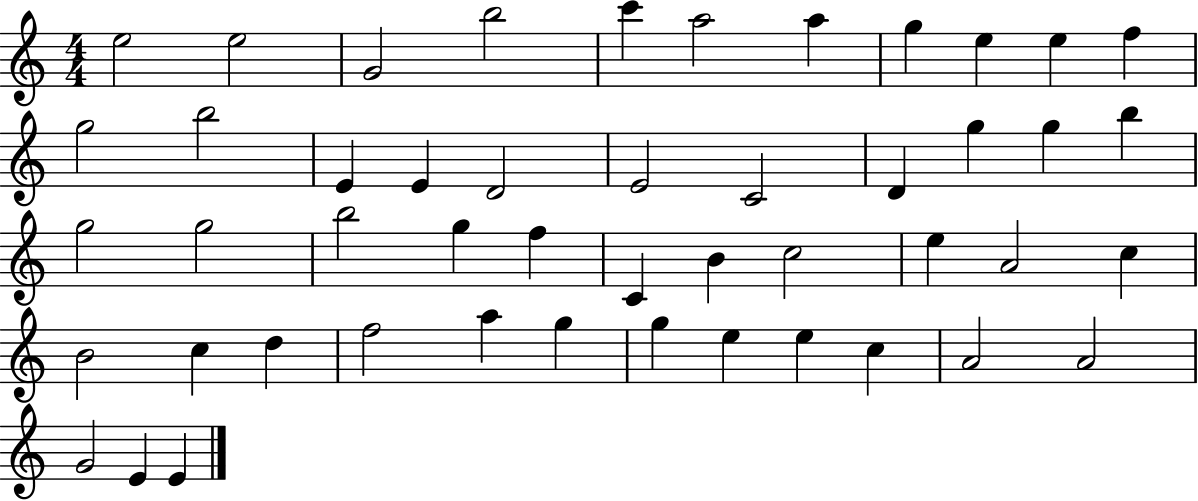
{
  \clef treble
  \numericTimeSignature
  \time 4/4
  \key c \major
  e''2 e''2 | g'2 b''2 | c'''4 a''2 a''4 | g''4 e''4 e''4 f''4 | \break g''2 b''2 | e'4 e'4 d'2 | e'2 c'2 | d'4 g''4 g''4 b''4 | \break g''2 g''2 | b''2 g''4 f''4 | c'4 b'4 c''2 | e''4 a'2 c''4 | \break b'2 c''4 d''4 | f''2 a''4 g''4 | g''4 e''4 e''4 c''4 | a'2 a'2 | \break g'2 e'4 e'4 | \bar "|."
}